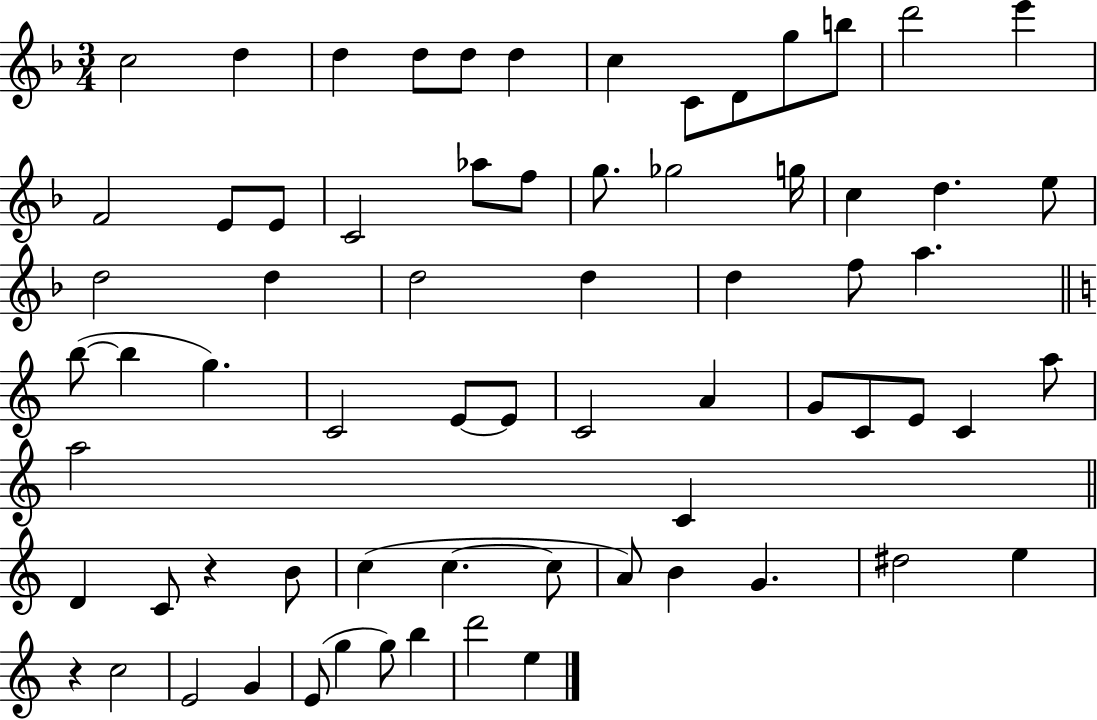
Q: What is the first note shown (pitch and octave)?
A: C5